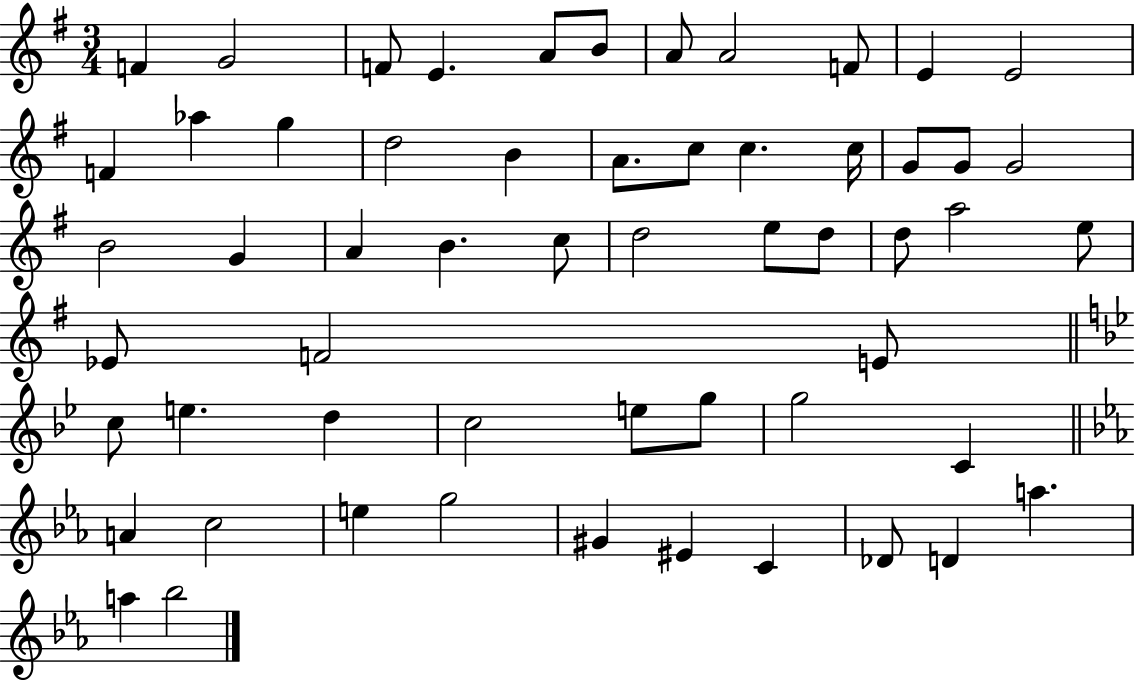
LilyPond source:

{
  \clef treble
  \numericTimeSignature
  \time 3/4
  \key g \major
  f'4 g'2 | f'8 e'4. a'8 b'8 | a'8 a'2 f'8 | e'4 e'2 | \break f'4 aes''4 g''4 | d''2 b'4 | a'8. c''8 c''4. c''16 | g'8 g'8 g'2 | \break b'2 g'4 | a'4 b'4. c''8 | d''2 e''8 d''8 | d''8 a''2 e''8 | \break ees'8 f'2 e'8 | \bar "||" \break \key g \minor c''8 e''4. d''4 | c''2 e''8 g''8 | g''2 c'4 | \bar "||" \break \key ees \major a'4 c''2 | e''4 g''2 | gis'4 eis'4 c'4 | des'8 d'4 a''4. | \break a''4 bes''2 | \bar "|."
}